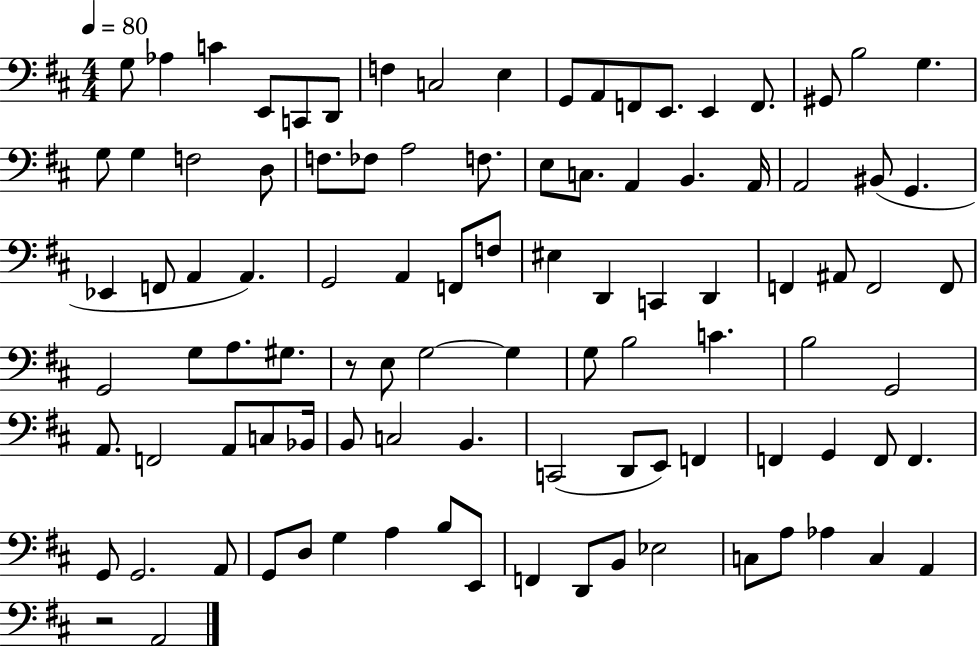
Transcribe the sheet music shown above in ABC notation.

X:1
T:
M:4/4
L:1/8
Q:1/4=80
K:D clef=bass
G, _A,2 =C2 E,, =C,, D,, | =F,2 =C,4 E,2 | G,, A,, =F,, E,,3/2 E,,2 =F,,3/2 | ^G,, B,4 =G,3 |
G, G,2 =F,4 D, | =F,3/2 _F, A,4 =F,3/2 | E, =C,3/2 A,,2 B,,3 A,,/2 | A,,4 (^B,, G,,3 |
_E,,2 =F,, A,,2 A,,3) | G,,4 A,,2 =F,, =F, | ^E,2 D,,2 =C,,2 D,,2 | =F,,2 ^A,, =F,,4 =F,, |
G,,4 G, A,3/2 ^G,3/2 | z E, G,4- G,2 | G, B,4 =C3 | B,4 G,,4 |
A,,3/2 =F,,4 A,, =C, _B,,/2 | B,, =C,4 B,,3 | (=C,,4 D,, E,,) =F,,2 | =F,,2 G,,2 =F,, =F,,3 |
G,, G,,6 A,, | G,, D, G,2 A,2 B, E,, | =F,,2 D,, B,, _E,4 | =C, A, _A,2 =C,2 =A,,2 |
z4 A,,4 |]